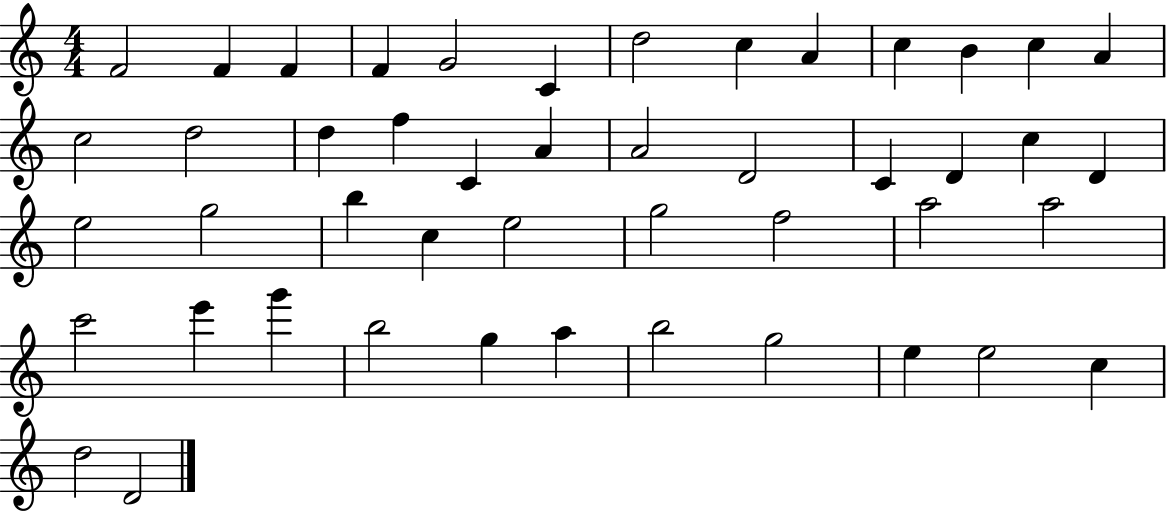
{
  \clef treble
  \numericTimeSignature
  \time 4/4
  \key c \major
  f'2 f'4 f'4 | f'4 g'2 c'4 | d''2 c''4 a'4 | c''4 b'4 c''4 a'4 | \break c''2 d''2 | d''4 f''4 c'4 a'4 | a'2 d'2 | c'4 d'4 c''4 d'4 | \break e''2 g''2 | b''4 c''4 e''2 | g''2 f''2 | a''2 a''2 | \break c'''2 e'''4 g'''4 | b''2 g''4 a''4 | b''2 g''2 | e''4 e''2 c''4 | \break d''2 d'2 | \bar "|."
}